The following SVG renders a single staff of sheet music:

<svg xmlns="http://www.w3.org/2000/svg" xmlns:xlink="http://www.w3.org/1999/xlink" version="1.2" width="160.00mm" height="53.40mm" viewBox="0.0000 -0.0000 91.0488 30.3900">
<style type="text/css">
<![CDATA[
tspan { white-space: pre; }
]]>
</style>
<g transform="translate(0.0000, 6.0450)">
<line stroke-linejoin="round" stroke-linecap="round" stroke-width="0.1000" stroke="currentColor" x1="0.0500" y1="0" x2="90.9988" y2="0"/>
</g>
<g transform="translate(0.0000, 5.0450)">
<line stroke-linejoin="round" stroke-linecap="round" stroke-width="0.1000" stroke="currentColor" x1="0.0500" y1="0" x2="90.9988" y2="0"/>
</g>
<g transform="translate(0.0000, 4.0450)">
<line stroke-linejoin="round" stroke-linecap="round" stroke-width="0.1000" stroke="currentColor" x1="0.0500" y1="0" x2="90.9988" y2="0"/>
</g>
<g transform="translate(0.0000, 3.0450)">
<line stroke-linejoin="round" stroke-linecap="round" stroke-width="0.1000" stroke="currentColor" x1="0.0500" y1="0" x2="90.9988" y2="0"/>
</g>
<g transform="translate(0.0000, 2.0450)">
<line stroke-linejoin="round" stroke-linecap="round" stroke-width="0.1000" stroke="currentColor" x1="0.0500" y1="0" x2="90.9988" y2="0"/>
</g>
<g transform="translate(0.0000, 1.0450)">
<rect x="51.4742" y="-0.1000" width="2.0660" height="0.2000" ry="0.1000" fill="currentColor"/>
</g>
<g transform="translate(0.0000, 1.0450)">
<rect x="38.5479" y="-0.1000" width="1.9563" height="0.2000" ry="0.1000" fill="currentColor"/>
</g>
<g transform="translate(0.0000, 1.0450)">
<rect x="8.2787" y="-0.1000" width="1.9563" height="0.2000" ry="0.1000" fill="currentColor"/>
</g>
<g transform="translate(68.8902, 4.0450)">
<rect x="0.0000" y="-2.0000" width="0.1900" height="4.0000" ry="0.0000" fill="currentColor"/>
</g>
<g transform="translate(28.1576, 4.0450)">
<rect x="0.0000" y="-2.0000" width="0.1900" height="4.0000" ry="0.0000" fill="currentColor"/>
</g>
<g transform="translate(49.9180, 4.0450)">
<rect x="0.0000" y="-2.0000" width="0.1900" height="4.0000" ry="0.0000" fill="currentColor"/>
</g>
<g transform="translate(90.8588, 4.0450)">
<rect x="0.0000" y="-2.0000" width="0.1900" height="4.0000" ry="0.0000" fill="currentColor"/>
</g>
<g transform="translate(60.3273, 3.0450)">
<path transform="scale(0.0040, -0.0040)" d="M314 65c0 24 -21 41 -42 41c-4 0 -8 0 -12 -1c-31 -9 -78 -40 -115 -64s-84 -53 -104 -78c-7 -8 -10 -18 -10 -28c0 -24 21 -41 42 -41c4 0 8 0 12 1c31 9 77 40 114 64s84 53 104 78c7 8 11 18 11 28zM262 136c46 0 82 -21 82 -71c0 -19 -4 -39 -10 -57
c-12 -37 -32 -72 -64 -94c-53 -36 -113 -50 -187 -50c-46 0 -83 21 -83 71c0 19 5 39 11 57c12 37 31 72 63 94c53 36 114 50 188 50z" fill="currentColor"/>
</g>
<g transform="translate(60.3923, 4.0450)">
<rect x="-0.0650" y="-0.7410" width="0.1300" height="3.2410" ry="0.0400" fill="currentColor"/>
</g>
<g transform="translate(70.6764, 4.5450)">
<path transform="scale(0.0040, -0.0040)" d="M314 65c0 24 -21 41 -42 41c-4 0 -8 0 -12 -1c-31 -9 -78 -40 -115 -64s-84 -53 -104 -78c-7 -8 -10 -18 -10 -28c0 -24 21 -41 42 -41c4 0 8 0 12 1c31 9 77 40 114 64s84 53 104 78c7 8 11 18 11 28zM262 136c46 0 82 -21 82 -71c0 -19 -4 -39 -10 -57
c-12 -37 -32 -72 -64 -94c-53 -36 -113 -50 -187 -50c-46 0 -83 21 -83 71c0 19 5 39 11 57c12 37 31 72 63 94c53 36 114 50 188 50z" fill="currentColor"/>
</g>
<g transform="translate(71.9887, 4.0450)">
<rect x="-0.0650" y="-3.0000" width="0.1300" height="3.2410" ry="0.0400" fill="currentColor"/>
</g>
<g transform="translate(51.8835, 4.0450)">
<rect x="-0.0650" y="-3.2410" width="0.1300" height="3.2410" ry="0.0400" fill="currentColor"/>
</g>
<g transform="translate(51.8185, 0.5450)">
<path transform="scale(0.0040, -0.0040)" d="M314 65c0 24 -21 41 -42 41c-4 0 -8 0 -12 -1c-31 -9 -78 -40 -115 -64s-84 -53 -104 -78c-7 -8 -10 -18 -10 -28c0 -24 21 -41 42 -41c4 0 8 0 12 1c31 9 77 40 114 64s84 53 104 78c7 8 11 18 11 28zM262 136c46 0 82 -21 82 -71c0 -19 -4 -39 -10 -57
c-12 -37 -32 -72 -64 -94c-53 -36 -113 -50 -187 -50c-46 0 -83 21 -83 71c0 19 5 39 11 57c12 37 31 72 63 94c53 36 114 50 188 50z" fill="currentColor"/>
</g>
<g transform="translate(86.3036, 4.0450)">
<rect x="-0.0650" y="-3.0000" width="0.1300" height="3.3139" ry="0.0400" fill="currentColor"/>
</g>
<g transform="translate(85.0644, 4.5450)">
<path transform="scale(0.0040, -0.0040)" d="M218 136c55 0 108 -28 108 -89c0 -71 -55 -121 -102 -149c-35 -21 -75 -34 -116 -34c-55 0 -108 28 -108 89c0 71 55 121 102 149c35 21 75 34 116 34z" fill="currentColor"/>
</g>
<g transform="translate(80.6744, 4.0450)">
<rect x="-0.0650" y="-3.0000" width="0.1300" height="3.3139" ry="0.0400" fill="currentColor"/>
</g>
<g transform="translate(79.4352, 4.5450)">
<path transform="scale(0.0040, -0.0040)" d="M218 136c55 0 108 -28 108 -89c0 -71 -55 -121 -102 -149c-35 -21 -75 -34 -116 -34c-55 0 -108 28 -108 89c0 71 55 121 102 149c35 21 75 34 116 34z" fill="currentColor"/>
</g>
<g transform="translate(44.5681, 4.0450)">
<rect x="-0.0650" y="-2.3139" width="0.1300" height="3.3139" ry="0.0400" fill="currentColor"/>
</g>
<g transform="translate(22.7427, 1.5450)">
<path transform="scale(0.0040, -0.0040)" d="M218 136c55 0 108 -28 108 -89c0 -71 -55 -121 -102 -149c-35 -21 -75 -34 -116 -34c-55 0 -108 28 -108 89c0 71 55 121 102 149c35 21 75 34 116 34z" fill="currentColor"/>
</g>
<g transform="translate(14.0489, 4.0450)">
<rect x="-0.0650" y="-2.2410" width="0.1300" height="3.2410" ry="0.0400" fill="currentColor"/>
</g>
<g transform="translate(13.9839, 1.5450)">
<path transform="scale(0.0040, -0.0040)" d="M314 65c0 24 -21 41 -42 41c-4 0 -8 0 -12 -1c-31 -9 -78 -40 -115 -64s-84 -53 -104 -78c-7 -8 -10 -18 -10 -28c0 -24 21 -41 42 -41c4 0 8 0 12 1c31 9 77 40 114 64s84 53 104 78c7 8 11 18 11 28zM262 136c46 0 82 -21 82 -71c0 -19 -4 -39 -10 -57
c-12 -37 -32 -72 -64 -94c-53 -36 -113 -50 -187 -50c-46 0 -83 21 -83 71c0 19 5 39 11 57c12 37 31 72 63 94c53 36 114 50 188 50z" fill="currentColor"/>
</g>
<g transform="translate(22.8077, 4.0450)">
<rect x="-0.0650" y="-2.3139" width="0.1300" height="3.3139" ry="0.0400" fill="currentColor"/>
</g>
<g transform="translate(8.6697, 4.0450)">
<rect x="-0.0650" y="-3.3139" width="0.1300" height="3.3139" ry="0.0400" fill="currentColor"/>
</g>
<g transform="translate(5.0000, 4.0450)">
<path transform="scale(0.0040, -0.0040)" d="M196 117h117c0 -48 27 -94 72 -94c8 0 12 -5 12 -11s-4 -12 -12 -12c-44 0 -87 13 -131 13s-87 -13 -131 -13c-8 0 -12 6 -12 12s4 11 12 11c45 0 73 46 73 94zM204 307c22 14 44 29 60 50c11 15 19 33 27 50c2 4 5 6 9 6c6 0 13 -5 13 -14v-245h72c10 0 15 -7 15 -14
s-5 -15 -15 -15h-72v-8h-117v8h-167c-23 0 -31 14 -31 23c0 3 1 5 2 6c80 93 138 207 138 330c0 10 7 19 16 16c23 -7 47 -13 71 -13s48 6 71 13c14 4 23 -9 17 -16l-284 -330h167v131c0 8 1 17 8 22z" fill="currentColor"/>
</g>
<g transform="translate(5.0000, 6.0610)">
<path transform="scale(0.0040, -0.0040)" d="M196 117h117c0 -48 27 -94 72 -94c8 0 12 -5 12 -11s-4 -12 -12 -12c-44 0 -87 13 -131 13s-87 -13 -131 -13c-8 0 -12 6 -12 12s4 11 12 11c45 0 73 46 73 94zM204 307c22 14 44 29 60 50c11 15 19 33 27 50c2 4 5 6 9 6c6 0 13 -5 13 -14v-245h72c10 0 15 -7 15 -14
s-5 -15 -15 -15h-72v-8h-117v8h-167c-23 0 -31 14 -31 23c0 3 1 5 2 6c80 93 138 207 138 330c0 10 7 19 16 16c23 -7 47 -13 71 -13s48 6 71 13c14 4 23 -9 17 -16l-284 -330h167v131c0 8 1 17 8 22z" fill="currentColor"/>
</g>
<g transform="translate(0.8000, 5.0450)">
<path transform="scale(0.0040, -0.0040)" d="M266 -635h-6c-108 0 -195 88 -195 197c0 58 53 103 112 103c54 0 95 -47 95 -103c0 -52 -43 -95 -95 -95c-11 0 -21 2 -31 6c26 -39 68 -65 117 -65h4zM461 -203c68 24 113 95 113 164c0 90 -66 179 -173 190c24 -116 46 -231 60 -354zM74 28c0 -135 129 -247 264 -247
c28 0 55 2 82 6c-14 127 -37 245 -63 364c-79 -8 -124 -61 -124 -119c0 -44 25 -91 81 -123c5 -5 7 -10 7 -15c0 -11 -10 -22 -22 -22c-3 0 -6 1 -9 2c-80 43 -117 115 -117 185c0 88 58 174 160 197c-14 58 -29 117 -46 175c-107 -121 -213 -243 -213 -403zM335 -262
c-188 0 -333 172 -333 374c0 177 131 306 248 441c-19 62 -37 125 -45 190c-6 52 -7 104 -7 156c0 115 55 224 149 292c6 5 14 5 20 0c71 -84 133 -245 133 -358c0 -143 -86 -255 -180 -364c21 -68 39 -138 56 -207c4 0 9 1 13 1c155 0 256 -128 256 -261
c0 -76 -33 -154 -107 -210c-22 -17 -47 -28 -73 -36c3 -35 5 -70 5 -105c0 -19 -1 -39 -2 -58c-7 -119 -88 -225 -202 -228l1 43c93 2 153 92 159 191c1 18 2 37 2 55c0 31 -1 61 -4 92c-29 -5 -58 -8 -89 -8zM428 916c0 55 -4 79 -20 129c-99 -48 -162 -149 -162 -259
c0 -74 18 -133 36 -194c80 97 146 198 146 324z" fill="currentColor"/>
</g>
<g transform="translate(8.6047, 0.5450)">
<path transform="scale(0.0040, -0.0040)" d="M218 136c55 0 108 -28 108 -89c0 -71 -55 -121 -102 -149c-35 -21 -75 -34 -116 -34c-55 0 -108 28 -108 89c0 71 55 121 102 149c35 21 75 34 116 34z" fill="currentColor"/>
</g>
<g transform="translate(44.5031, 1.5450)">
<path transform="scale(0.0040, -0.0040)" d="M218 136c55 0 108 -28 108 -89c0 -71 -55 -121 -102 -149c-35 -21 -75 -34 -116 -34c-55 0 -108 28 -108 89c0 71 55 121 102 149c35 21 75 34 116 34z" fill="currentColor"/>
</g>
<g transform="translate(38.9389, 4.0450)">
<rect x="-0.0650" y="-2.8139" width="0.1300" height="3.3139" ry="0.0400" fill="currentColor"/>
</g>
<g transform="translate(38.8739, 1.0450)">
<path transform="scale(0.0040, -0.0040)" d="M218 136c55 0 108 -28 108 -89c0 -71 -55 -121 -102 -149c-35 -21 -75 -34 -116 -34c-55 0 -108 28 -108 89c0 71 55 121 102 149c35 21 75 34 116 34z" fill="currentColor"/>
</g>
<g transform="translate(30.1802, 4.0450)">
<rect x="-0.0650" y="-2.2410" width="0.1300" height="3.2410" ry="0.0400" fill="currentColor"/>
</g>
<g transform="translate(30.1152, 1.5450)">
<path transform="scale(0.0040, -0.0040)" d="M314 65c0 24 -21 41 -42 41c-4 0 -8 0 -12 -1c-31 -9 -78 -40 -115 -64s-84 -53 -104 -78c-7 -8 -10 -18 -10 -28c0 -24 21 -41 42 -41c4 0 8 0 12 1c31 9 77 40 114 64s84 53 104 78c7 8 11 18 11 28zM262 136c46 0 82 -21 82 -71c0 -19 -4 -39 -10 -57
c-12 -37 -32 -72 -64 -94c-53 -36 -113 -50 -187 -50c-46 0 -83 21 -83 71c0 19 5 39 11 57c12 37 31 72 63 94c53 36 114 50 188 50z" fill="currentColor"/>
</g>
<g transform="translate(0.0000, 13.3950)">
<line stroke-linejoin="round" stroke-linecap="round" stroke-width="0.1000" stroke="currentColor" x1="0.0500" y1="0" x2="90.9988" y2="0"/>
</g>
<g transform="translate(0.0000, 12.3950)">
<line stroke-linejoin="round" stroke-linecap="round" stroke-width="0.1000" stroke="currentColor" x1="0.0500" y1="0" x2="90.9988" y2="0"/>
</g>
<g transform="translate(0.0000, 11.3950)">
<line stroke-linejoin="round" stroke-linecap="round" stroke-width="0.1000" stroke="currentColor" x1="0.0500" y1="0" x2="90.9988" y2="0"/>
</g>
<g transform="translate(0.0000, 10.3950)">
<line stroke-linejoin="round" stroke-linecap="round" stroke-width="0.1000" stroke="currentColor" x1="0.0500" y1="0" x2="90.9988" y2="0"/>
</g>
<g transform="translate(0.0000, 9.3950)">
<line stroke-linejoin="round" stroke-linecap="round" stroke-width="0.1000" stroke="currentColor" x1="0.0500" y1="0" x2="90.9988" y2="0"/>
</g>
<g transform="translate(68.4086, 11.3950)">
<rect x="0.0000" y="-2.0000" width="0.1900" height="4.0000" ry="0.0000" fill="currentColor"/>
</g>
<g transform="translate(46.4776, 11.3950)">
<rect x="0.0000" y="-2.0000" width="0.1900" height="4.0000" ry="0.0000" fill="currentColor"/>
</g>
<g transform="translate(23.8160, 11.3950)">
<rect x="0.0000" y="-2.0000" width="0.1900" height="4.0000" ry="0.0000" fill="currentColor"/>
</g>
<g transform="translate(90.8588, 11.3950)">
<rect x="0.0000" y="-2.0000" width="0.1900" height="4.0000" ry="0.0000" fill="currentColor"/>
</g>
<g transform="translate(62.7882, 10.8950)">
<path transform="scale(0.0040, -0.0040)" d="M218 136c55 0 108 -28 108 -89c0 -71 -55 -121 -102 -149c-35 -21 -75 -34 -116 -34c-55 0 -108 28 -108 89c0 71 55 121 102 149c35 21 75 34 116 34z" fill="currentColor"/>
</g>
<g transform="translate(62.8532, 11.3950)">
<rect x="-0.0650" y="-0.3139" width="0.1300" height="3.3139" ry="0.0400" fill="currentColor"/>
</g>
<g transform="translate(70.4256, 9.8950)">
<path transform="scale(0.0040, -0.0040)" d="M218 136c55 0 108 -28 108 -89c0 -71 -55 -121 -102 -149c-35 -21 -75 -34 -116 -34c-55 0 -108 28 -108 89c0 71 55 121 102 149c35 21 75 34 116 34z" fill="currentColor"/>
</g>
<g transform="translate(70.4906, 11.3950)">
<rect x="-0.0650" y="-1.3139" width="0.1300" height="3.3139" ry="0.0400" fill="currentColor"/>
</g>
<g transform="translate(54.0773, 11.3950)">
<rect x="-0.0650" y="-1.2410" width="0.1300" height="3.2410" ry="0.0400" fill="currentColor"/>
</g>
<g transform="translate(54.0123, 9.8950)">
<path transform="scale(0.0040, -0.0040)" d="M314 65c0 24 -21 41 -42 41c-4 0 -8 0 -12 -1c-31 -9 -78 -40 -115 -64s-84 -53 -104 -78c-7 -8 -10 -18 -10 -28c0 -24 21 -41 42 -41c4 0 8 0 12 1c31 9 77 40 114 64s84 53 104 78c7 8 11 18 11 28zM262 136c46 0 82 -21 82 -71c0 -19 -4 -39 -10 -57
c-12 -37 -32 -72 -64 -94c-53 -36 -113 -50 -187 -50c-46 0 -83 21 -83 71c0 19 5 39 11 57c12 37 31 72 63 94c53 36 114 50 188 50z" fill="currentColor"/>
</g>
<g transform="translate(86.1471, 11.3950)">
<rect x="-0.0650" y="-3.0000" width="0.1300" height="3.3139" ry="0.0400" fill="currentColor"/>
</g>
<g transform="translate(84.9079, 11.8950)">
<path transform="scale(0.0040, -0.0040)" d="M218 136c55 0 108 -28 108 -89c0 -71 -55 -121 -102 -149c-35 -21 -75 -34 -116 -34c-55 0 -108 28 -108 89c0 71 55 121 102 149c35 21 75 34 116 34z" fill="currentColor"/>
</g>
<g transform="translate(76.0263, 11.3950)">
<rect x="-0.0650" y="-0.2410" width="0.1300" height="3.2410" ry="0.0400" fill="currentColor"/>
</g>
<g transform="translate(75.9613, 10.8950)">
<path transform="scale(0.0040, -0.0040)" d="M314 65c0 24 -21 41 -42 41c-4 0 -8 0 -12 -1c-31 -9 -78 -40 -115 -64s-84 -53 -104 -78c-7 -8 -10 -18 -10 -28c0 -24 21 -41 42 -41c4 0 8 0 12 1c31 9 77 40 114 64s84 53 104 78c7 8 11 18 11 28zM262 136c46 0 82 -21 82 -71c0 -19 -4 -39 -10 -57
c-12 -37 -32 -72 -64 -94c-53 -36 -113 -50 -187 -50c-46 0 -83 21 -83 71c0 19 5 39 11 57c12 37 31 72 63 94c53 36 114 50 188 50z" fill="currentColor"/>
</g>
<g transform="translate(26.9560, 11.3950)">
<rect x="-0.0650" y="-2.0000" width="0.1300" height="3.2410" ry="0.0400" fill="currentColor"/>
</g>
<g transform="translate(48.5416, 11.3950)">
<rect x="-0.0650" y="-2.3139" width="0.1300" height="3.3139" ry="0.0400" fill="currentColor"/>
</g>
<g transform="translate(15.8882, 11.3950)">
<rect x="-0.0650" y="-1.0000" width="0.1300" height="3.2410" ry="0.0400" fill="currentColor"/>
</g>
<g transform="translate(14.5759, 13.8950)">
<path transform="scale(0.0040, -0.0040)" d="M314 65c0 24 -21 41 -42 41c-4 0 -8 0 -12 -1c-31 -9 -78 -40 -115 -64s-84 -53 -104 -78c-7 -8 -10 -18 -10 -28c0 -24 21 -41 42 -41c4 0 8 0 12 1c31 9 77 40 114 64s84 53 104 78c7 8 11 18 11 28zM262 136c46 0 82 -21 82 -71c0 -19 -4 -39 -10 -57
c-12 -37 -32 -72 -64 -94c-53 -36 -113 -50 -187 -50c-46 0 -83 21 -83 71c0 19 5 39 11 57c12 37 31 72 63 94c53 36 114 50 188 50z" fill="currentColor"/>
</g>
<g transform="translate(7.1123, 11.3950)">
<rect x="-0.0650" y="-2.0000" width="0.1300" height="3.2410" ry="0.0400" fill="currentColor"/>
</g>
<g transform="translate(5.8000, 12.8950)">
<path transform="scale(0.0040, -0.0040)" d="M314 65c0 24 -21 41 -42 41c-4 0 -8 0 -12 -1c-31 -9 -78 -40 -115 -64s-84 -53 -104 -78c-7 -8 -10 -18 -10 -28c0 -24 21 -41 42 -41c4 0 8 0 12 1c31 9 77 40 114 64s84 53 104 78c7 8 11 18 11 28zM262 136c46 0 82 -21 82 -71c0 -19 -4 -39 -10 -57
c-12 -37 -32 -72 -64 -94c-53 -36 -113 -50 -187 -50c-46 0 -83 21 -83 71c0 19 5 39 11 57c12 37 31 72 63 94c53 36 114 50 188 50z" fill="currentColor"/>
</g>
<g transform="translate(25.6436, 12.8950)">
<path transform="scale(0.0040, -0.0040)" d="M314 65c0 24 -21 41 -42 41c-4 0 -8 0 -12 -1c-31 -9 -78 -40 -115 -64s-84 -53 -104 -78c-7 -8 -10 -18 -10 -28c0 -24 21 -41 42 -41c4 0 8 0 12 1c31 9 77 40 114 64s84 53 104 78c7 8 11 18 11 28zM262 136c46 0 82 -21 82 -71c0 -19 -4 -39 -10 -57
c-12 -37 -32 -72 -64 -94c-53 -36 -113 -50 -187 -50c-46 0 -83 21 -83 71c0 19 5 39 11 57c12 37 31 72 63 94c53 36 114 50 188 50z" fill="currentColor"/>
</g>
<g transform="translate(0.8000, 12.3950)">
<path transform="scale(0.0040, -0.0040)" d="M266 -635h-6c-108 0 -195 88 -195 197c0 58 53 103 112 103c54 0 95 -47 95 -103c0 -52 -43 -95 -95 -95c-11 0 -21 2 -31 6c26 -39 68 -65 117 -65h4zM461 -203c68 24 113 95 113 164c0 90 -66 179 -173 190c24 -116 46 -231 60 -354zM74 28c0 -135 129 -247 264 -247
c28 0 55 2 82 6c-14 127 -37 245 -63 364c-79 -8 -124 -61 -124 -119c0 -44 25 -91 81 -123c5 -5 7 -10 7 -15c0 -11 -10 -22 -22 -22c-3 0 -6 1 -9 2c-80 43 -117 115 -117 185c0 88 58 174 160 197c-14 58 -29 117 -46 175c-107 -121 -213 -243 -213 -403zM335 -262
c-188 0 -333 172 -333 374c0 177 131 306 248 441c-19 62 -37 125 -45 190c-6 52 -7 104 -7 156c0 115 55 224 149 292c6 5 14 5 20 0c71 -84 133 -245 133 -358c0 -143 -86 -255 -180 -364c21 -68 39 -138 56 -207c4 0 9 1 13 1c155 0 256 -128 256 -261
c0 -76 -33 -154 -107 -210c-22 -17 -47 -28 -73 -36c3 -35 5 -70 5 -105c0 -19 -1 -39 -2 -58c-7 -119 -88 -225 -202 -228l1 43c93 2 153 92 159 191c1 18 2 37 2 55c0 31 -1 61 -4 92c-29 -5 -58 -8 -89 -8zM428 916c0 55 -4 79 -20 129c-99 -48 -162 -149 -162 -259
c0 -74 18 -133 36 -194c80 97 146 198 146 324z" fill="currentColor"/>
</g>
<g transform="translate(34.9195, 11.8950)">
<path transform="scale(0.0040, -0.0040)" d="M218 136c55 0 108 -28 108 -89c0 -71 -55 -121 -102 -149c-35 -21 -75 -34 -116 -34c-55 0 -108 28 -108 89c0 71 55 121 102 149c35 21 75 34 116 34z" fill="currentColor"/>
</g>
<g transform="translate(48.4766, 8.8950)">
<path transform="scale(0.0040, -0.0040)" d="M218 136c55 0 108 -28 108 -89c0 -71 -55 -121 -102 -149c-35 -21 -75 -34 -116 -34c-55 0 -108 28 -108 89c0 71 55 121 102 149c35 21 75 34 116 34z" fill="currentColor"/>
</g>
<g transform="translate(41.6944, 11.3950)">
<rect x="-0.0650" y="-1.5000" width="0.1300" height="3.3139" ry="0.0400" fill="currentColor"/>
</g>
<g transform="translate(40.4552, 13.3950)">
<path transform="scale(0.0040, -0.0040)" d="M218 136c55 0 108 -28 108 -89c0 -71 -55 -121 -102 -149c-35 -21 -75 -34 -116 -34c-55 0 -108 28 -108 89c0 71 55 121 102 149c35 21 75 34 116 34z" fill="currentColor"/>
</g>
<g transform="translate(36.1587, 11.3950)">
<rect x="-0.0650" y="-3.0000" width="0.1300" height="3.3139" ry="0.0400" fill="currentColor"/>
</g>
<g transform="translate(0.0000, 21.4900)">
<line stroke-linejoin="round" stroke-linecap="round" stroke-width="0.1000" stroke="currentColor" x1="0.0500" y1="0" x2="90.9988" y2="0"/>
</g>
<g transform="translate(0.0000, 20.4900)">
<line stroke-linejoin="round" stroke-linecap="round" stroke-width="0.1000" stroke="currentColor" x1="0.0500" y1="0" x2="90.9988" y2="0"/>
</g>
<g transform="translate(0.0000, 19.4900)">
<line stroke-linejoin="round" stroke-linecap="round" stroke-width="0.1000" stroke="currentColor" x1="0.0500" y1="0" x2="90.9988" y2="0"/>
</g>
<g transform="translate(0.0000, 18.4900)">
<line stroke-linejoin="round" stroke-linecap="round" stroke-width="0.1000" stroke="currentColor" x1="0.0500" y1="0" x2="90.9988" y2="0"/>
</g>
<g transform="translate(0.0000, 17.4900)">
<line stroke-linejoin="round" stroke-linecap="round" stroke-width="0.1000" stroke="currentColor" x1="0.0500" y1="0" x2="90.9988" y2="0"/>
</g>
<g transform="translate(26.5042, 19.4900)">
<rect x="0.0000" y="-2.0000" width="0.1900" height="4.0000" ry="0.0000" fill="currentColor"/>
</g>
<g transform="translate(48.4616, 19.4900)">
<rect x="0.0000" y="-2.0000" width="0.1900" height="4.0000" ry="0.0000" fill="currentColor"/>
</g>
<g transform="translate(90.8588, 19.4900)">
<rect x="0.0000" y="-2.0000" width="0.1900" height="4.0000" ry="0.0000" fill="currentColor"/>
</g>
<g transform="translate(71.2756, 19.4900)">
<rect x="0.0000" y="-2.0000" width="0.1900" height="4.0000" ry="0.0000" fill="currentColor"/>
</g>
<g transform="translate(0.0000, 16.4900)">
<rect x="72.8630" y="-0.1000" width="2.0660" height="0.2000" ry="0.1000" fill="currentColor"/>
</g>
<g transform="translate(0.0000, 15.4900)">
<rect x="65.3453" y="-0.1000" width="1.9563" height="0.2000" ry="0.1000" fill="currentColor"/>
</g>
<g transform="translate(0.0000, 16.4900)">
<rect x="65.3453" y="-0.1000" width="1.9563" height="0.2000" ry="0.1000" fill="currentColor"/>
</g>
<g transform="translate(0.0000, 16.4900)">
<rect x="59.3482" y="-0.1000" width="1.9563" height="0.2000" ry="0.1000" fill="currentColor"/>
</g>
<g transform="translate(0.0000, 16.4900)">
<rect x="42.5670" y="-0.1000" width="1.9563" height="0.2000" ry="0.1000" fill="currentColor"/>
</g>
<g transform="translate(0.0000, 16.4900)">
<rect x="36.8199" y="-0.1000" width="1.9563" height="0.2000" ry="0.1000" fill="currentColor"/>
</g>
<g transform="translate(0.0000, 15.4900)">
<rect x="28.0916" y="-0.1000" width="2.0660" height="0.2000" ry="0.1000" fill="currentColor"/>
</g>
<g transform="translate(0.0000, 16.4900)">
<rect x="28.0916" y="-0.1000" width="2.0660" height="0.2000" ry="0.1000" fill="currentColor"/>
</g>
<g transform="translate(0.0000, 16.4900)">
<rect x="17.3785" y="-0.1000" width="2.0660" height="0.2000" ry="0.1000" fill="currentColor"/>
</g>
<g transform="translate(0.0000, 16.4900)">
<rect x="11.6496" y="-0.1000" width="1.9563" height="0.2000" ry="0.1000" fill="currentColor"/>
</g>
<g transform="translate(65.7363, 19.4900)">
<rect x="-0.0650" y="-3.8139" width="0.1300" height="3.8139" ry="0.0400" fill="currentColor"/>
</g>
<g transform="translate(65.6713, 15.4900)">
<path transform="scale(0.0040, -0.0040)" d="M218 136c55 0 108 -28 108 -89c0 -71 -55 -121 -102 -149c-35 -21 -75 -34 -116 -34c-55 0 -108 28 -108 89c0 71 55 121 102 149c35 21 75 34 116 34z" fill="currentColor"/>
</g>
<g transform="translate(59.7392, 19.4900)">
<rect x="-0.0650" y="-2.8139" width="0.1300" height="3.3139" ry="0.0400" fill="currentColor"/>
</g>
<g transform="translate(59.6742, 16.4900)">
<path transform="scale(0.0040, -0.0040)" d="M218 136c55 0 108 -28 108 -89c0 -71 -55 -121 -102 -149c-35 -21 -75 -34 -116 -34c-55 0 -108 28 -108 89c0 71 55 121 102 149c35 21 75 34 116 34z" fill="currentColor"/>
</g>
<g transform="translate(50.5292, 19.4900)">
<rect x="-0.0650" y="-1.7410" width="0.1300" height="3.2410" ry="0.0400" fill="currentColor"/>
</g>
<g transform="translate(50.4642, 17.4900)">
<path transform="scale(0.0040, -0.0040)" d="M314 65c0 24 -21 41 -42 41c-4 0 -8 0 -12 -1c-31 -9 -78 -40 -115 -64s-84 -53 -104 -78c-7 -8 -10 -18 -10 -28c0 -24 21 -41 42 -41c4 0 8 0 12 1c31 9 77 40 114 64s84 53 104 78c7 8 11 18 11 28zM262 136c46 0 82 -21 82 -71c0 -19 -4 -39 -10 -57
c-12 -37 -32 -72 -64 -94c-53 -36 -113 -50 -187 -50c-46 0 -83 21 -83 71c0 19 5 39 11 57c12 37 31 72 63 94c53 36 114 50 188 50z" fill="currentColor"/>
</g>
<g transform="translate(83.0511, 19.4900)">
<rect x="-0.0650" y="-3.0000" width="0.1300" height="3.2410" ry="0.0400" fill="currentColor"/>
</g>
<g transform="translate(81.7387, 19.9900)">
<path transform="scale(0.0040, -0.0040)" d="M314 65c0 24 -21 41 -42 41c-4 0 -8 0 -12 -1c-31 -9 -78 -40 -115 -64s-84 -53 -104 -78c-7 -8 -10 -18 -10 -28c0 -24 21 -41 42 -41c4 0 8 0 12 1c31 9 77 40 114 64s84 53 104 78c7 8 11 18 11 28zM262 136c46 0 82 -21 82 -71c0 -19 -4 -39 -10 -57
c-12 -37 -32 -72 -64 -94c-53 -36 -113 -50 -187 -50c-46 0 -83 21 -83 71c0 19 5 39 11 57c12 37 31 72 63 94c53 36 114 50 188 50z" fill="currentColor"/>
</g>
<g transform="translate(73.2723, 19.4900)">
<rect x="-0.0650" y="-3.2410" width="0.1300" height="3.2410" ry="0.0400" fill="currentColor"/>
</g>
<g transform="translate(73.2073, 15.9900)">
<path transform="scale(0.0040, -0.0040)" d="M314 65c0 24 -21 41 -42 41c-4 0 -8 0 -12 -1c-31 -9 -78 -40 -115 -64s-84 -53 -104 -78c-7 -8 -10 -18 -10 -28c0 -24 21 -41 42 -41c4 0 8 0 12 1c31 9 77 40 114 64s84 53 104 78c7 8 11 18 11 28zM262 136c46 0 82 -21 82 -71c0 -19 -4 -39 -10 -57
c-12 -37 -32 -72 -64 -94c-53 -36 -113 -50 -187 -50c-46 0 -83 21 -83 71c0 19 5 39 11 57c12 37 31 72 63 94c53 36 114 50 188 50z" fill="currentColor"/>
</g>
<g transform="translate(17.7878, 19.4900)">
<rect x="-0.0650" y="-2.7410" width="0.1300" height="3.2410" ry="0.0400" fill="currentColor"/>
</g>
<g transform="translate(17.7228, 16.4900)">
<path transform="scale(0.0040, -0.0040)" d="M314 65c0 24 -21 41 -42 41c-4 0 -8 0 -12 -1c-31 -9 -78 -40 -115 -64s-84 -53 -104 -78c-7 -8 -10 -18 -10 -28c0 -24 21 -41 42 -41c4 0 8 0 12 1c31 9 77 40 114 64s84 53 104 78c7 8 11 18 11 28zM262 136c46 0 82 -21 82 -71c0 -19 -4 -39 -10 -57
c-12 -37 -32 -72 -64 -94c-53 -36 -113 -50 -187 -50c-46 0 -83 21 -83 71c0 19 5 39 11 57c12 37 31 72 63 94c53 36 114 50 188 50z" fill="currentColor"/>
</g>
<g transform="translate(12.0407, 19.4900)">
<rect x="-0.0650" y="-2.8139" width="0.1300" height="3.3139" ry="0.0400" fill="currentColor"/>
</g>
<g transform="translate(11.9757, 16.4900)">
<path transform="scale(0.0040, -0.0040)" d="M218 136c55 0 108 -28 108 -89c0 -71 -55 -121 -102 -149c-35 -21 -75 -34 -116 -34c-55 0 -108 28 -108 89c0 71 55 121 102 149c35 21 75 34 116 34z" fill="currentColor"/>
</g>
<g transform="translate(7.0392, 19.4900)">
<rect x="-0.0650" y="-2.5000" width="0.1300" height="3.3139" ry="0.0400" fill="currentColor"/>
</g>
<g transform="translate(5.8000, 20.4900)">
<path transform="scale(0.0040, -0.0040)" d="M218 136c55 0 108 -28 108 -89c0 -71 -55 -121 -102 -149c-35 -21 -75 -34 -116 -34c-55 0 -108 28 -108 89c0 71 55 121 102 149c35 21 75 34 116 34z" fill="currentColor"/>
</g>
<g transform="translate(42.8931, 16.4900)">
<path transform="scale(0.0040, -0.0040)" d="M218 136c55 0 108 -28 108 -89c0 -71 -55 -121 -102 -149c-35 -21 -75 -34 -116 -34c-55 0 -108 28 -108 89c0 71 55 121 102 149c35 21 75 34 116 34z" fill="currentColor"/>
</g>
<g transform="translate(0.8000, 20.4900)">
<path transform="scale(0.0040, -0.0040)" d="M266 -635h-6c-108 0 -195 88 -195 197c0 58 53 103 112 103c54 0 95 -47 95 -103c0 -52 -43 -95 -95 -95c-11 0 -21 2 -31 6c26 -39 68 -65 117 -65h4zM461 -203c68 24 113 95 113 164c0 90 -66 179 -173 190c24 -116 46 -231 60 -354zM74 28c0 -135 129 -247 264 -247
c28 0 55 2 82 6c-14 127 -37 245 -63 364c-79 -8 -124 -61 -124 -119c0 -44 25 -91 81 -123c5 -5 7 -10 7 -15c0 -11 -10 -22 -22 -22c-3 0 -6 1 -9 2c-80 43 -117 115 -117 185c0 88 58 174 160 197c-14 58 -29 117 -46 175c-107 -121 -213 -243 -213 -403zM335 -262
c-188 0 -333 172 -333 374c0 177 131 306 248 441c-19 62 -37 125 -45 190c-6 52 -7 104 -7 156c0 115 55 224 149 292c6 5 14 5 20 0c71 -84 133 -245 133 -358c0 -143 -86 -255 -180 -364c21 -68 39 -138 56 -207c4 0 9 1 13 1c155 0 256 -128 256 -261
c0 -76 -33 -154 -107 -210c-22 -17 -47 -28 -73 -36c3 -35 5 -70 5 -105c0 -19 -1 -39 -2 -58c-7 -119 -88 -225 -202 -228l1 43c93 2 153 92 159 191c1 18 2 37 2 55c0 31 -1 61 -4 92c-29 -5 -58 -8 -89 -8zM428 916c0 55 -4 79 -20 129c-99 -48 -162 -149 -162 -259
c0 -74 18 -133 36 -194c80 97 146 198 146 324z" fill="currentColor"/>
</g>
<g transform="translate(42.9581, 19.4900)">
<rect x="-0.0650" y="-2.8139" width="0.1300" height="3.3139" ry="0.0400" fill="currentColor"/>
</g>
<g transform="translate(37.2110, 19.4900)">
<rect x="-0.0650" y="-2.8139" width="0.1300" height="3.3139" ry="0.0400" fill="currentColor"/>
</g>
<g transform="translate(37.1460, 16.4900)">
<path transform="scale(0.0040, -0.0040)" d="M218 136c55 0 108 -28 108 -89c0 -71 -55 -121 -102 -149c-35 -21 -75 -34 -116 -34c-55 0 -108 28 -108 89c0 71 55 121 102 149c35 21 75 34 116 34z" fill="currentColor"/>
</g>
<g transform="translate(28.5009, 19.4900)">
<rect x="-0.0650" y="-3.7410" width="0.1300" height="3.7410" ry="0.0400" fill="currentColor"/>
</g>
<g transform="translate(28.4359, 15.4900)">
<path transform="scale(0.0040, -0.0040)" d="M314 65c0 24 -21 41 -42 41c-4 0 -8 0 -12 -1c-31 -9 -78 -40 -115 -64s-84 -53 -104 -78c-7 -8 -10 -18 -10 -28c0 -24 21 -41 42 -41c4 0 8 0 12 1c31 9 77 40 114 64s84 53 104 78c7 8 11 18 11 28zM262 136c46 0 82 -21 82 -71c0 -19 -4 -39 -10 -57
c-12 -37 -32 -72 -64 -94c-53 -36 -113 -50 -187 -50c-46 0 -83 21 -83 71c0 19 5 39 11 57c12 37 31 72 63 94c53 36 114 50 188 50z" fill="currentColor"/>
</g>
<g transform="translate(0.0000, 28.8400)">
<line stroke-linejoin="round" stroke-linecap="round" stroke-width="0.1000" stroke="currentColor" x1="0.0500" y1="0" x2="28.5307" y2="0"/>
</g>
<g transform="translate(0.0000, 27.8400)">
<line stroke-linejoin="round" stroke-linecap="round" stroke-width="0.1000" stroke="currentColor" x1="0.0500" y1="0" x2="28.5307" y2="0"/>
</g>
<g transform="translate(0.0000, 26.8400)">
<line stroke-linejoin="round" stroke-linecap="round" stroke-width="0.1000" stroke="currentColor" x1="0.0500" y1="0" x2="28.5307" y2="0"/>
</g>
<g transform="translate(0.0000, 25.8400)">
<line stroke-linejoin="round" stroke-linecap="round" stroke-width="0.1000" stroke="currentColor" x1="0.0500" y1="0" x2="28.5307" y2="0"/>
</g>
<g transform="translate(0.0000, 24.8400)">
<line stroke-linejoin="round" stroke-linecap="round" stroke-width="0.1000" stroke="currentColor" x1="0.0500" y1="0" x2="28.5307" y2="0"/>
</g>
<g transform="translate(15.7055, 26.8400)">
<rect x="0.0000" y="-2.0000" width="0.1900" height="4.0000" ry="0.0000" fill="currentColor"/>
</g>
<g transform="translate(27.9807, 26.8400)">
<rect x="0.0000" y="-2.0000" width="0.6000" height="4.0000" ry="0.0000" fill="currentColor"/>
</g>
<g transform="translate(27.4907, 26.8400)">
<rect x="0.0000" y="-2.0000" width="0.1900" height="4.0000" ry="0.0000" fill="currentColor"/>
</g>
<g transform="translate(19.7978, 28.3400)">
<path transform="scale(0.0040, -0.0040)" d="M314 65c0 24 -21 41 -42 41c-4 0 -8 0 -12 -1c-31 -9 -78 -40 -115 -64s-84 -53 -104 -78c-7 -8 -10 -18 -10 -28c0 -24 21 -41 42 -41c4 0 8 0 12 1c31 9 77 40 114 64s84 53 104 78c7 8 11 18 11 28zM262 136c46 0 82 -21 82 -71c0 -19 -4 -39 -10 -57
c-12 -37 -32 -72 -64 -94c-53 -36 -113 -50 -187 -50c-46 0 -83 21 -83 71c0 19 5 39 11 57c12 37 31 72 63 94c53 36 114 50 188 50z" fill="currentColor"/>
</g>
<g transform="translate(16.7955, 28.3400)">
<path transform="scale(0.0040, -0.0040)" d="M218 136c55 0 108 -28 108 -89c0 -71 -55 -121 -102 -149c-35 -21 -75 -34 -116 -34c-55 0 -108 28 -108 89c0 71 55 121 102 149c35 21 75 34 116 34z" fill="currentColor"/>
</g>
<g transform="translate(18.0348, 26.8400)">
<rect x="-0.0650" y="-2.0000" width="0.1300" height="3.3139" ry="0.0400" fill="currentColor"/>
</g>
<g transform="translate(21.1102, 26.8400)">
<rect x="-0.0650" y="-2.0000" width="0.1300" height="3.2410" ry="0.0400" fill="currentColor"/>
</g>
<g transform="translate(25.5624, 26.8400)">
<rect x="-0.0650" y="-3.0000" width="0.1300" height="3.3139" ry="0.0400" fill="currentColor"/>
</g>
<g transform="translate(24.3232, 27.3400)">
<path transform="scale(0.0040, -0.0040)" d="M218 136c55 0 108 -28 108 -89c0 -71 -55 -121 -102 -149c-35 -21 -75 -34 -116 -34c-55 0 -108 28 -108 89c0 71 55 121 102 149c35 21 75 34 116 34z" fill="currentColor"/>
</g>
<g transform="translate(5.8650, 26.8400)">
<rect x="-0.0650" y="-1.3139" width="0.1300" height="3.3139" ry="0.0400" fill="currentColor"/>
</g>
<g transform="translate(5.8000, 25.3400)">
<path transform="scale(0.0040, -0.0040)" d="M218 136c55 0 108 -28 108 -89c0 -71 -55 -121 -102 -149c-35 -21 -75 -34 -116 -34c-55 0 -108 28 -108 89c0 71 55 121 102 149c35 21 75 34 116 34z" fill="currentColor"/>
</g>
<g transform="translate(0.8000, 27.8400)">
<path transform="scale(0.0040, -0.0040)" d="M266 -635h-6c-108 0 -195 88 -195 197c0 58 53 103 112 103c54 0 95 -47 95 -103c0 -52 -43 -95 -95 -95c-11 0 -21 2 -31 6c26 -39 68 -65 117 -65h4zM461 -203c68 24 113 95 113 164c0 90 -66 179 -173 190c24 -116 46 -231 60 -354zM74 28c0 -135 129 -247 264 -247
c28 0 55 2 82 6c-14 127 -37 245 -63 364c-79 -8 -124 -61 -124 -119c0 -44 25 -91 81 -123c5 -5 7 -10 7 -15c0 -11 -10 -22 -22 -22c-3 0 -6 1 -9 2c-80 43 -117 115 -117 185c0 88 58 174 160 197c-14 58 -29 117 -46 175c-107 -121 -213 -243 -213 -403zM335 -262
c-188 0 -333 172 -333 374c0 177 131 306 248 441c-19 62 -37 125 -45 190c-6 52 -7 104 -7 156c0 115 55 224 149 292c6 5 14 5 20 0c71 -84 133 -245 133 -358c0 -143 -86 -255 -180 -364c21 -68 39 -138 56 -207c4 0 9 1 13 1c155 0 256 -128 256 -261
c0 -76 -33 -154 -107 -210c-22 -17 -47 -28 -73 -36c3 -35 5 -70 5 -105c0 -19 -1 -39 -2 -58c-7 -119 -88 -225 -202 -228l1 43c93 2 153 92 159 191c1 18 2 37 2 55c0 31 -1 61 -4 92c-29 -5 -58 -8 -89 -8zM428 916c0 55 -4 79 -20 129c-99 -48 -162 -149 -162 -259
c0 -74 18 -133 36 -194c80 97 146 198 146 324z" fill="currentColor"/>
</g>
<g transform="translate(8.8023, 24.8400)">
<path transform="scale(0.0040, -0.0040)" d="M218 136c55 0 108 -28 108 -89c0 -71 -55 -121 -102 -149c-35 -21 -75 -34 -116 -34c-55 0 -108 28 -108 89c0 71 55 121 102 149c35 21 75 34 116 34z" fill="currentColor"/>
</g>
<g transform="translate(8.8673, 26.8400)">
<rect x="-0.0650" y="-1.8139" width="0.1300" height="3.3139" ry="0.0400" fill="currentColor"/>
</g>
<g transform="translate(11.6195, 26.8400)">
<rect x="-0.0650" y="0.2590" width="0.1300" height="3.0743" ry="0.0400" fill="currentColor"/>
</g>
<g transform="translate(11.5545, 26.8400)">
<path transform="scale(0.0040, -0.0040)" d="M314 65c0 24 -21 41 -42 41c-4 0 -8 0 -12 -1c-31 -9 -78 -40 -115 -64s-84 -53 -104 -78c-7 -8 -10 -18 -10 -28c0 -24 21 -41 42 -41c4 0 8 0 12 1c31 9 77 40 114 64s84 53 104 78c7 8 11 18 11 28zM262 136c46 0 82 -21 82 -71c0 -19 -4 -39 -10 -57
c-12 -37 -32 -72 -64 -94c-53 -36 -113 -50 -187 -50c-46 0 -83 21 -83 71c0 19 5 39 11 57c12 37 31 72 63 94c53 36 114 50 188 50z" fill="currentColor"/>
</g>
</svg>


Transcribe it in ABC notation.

X:1
T:
M:4/4
L:1/8
K:C
b2 g4 g2 | g4 a2 g2 | b4 d4 | A4 A2 A2 |
F4 D4 | F4 A2 E2 | g2 e4 c2 | e2 c4 A2 |
G2 a2 a4 | c'4 a2 a2 | f4 a2 c'2 | b4 A4 |
e2 f2 B4 | F2 F4 A2 |]